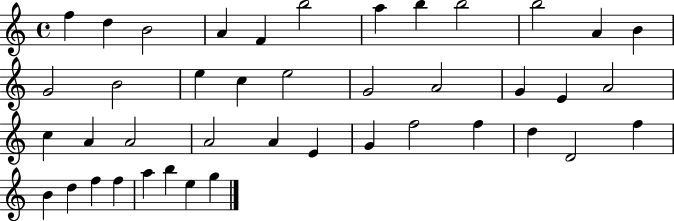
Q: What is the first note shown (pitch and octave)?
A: F5